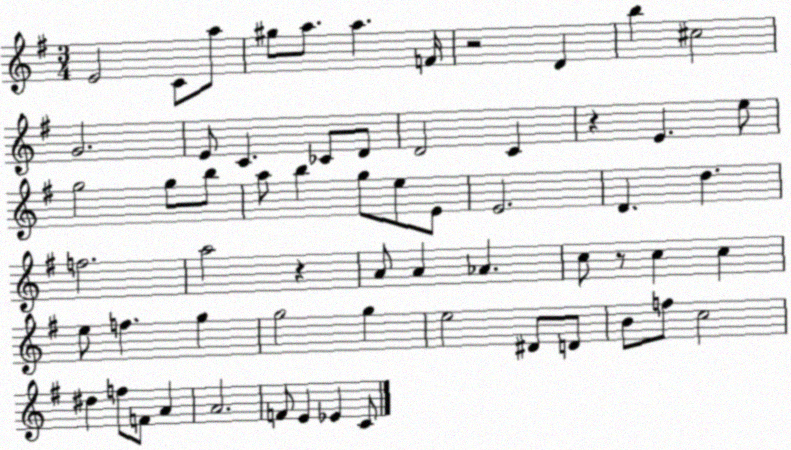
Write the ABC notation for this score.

X:1
T:
M:3/4
L:1/8
K:G
E4 C a | ^g a3/2 a3 =F/2 | z4 D2 | b2 ^c4 |
G6 | E C3 _C D | D4 C2 | z2 E3 e |
g4 g b | a b2 g e E | E6 | D3 d3 |
=f6 | a4 z2 | A A2 _A3 | c z c2 c2 |
e =f3 g2 | g4 g2 | e4 ^D =D | B =f c4 |
^d2 =f =F A2 | A6 | =F E2 _E2 C |]